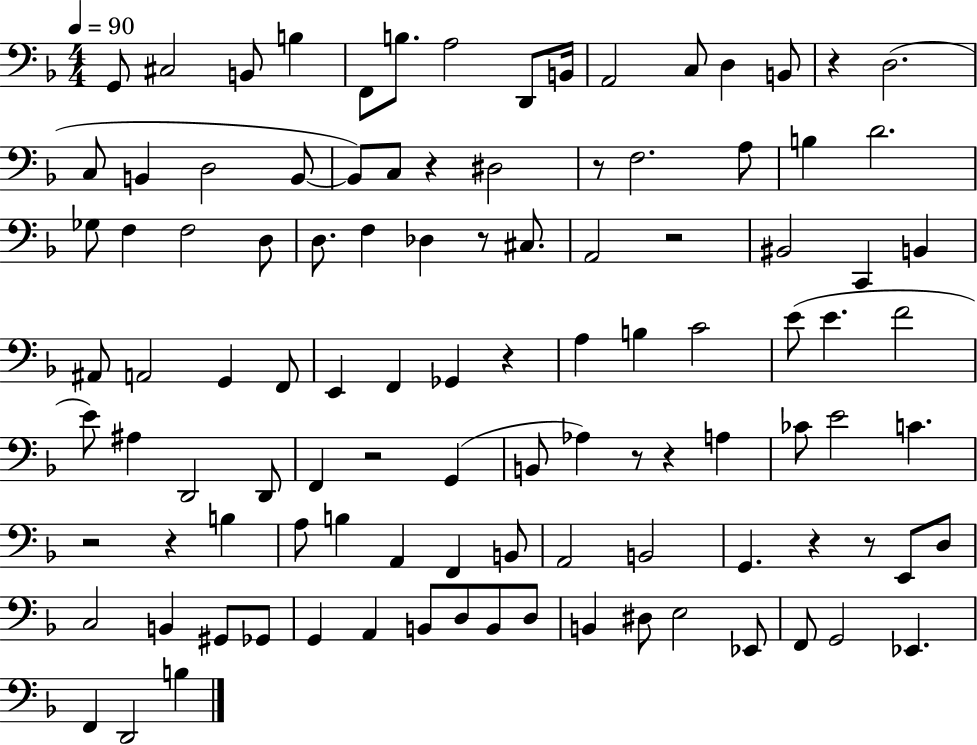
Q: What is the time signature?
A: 4/4